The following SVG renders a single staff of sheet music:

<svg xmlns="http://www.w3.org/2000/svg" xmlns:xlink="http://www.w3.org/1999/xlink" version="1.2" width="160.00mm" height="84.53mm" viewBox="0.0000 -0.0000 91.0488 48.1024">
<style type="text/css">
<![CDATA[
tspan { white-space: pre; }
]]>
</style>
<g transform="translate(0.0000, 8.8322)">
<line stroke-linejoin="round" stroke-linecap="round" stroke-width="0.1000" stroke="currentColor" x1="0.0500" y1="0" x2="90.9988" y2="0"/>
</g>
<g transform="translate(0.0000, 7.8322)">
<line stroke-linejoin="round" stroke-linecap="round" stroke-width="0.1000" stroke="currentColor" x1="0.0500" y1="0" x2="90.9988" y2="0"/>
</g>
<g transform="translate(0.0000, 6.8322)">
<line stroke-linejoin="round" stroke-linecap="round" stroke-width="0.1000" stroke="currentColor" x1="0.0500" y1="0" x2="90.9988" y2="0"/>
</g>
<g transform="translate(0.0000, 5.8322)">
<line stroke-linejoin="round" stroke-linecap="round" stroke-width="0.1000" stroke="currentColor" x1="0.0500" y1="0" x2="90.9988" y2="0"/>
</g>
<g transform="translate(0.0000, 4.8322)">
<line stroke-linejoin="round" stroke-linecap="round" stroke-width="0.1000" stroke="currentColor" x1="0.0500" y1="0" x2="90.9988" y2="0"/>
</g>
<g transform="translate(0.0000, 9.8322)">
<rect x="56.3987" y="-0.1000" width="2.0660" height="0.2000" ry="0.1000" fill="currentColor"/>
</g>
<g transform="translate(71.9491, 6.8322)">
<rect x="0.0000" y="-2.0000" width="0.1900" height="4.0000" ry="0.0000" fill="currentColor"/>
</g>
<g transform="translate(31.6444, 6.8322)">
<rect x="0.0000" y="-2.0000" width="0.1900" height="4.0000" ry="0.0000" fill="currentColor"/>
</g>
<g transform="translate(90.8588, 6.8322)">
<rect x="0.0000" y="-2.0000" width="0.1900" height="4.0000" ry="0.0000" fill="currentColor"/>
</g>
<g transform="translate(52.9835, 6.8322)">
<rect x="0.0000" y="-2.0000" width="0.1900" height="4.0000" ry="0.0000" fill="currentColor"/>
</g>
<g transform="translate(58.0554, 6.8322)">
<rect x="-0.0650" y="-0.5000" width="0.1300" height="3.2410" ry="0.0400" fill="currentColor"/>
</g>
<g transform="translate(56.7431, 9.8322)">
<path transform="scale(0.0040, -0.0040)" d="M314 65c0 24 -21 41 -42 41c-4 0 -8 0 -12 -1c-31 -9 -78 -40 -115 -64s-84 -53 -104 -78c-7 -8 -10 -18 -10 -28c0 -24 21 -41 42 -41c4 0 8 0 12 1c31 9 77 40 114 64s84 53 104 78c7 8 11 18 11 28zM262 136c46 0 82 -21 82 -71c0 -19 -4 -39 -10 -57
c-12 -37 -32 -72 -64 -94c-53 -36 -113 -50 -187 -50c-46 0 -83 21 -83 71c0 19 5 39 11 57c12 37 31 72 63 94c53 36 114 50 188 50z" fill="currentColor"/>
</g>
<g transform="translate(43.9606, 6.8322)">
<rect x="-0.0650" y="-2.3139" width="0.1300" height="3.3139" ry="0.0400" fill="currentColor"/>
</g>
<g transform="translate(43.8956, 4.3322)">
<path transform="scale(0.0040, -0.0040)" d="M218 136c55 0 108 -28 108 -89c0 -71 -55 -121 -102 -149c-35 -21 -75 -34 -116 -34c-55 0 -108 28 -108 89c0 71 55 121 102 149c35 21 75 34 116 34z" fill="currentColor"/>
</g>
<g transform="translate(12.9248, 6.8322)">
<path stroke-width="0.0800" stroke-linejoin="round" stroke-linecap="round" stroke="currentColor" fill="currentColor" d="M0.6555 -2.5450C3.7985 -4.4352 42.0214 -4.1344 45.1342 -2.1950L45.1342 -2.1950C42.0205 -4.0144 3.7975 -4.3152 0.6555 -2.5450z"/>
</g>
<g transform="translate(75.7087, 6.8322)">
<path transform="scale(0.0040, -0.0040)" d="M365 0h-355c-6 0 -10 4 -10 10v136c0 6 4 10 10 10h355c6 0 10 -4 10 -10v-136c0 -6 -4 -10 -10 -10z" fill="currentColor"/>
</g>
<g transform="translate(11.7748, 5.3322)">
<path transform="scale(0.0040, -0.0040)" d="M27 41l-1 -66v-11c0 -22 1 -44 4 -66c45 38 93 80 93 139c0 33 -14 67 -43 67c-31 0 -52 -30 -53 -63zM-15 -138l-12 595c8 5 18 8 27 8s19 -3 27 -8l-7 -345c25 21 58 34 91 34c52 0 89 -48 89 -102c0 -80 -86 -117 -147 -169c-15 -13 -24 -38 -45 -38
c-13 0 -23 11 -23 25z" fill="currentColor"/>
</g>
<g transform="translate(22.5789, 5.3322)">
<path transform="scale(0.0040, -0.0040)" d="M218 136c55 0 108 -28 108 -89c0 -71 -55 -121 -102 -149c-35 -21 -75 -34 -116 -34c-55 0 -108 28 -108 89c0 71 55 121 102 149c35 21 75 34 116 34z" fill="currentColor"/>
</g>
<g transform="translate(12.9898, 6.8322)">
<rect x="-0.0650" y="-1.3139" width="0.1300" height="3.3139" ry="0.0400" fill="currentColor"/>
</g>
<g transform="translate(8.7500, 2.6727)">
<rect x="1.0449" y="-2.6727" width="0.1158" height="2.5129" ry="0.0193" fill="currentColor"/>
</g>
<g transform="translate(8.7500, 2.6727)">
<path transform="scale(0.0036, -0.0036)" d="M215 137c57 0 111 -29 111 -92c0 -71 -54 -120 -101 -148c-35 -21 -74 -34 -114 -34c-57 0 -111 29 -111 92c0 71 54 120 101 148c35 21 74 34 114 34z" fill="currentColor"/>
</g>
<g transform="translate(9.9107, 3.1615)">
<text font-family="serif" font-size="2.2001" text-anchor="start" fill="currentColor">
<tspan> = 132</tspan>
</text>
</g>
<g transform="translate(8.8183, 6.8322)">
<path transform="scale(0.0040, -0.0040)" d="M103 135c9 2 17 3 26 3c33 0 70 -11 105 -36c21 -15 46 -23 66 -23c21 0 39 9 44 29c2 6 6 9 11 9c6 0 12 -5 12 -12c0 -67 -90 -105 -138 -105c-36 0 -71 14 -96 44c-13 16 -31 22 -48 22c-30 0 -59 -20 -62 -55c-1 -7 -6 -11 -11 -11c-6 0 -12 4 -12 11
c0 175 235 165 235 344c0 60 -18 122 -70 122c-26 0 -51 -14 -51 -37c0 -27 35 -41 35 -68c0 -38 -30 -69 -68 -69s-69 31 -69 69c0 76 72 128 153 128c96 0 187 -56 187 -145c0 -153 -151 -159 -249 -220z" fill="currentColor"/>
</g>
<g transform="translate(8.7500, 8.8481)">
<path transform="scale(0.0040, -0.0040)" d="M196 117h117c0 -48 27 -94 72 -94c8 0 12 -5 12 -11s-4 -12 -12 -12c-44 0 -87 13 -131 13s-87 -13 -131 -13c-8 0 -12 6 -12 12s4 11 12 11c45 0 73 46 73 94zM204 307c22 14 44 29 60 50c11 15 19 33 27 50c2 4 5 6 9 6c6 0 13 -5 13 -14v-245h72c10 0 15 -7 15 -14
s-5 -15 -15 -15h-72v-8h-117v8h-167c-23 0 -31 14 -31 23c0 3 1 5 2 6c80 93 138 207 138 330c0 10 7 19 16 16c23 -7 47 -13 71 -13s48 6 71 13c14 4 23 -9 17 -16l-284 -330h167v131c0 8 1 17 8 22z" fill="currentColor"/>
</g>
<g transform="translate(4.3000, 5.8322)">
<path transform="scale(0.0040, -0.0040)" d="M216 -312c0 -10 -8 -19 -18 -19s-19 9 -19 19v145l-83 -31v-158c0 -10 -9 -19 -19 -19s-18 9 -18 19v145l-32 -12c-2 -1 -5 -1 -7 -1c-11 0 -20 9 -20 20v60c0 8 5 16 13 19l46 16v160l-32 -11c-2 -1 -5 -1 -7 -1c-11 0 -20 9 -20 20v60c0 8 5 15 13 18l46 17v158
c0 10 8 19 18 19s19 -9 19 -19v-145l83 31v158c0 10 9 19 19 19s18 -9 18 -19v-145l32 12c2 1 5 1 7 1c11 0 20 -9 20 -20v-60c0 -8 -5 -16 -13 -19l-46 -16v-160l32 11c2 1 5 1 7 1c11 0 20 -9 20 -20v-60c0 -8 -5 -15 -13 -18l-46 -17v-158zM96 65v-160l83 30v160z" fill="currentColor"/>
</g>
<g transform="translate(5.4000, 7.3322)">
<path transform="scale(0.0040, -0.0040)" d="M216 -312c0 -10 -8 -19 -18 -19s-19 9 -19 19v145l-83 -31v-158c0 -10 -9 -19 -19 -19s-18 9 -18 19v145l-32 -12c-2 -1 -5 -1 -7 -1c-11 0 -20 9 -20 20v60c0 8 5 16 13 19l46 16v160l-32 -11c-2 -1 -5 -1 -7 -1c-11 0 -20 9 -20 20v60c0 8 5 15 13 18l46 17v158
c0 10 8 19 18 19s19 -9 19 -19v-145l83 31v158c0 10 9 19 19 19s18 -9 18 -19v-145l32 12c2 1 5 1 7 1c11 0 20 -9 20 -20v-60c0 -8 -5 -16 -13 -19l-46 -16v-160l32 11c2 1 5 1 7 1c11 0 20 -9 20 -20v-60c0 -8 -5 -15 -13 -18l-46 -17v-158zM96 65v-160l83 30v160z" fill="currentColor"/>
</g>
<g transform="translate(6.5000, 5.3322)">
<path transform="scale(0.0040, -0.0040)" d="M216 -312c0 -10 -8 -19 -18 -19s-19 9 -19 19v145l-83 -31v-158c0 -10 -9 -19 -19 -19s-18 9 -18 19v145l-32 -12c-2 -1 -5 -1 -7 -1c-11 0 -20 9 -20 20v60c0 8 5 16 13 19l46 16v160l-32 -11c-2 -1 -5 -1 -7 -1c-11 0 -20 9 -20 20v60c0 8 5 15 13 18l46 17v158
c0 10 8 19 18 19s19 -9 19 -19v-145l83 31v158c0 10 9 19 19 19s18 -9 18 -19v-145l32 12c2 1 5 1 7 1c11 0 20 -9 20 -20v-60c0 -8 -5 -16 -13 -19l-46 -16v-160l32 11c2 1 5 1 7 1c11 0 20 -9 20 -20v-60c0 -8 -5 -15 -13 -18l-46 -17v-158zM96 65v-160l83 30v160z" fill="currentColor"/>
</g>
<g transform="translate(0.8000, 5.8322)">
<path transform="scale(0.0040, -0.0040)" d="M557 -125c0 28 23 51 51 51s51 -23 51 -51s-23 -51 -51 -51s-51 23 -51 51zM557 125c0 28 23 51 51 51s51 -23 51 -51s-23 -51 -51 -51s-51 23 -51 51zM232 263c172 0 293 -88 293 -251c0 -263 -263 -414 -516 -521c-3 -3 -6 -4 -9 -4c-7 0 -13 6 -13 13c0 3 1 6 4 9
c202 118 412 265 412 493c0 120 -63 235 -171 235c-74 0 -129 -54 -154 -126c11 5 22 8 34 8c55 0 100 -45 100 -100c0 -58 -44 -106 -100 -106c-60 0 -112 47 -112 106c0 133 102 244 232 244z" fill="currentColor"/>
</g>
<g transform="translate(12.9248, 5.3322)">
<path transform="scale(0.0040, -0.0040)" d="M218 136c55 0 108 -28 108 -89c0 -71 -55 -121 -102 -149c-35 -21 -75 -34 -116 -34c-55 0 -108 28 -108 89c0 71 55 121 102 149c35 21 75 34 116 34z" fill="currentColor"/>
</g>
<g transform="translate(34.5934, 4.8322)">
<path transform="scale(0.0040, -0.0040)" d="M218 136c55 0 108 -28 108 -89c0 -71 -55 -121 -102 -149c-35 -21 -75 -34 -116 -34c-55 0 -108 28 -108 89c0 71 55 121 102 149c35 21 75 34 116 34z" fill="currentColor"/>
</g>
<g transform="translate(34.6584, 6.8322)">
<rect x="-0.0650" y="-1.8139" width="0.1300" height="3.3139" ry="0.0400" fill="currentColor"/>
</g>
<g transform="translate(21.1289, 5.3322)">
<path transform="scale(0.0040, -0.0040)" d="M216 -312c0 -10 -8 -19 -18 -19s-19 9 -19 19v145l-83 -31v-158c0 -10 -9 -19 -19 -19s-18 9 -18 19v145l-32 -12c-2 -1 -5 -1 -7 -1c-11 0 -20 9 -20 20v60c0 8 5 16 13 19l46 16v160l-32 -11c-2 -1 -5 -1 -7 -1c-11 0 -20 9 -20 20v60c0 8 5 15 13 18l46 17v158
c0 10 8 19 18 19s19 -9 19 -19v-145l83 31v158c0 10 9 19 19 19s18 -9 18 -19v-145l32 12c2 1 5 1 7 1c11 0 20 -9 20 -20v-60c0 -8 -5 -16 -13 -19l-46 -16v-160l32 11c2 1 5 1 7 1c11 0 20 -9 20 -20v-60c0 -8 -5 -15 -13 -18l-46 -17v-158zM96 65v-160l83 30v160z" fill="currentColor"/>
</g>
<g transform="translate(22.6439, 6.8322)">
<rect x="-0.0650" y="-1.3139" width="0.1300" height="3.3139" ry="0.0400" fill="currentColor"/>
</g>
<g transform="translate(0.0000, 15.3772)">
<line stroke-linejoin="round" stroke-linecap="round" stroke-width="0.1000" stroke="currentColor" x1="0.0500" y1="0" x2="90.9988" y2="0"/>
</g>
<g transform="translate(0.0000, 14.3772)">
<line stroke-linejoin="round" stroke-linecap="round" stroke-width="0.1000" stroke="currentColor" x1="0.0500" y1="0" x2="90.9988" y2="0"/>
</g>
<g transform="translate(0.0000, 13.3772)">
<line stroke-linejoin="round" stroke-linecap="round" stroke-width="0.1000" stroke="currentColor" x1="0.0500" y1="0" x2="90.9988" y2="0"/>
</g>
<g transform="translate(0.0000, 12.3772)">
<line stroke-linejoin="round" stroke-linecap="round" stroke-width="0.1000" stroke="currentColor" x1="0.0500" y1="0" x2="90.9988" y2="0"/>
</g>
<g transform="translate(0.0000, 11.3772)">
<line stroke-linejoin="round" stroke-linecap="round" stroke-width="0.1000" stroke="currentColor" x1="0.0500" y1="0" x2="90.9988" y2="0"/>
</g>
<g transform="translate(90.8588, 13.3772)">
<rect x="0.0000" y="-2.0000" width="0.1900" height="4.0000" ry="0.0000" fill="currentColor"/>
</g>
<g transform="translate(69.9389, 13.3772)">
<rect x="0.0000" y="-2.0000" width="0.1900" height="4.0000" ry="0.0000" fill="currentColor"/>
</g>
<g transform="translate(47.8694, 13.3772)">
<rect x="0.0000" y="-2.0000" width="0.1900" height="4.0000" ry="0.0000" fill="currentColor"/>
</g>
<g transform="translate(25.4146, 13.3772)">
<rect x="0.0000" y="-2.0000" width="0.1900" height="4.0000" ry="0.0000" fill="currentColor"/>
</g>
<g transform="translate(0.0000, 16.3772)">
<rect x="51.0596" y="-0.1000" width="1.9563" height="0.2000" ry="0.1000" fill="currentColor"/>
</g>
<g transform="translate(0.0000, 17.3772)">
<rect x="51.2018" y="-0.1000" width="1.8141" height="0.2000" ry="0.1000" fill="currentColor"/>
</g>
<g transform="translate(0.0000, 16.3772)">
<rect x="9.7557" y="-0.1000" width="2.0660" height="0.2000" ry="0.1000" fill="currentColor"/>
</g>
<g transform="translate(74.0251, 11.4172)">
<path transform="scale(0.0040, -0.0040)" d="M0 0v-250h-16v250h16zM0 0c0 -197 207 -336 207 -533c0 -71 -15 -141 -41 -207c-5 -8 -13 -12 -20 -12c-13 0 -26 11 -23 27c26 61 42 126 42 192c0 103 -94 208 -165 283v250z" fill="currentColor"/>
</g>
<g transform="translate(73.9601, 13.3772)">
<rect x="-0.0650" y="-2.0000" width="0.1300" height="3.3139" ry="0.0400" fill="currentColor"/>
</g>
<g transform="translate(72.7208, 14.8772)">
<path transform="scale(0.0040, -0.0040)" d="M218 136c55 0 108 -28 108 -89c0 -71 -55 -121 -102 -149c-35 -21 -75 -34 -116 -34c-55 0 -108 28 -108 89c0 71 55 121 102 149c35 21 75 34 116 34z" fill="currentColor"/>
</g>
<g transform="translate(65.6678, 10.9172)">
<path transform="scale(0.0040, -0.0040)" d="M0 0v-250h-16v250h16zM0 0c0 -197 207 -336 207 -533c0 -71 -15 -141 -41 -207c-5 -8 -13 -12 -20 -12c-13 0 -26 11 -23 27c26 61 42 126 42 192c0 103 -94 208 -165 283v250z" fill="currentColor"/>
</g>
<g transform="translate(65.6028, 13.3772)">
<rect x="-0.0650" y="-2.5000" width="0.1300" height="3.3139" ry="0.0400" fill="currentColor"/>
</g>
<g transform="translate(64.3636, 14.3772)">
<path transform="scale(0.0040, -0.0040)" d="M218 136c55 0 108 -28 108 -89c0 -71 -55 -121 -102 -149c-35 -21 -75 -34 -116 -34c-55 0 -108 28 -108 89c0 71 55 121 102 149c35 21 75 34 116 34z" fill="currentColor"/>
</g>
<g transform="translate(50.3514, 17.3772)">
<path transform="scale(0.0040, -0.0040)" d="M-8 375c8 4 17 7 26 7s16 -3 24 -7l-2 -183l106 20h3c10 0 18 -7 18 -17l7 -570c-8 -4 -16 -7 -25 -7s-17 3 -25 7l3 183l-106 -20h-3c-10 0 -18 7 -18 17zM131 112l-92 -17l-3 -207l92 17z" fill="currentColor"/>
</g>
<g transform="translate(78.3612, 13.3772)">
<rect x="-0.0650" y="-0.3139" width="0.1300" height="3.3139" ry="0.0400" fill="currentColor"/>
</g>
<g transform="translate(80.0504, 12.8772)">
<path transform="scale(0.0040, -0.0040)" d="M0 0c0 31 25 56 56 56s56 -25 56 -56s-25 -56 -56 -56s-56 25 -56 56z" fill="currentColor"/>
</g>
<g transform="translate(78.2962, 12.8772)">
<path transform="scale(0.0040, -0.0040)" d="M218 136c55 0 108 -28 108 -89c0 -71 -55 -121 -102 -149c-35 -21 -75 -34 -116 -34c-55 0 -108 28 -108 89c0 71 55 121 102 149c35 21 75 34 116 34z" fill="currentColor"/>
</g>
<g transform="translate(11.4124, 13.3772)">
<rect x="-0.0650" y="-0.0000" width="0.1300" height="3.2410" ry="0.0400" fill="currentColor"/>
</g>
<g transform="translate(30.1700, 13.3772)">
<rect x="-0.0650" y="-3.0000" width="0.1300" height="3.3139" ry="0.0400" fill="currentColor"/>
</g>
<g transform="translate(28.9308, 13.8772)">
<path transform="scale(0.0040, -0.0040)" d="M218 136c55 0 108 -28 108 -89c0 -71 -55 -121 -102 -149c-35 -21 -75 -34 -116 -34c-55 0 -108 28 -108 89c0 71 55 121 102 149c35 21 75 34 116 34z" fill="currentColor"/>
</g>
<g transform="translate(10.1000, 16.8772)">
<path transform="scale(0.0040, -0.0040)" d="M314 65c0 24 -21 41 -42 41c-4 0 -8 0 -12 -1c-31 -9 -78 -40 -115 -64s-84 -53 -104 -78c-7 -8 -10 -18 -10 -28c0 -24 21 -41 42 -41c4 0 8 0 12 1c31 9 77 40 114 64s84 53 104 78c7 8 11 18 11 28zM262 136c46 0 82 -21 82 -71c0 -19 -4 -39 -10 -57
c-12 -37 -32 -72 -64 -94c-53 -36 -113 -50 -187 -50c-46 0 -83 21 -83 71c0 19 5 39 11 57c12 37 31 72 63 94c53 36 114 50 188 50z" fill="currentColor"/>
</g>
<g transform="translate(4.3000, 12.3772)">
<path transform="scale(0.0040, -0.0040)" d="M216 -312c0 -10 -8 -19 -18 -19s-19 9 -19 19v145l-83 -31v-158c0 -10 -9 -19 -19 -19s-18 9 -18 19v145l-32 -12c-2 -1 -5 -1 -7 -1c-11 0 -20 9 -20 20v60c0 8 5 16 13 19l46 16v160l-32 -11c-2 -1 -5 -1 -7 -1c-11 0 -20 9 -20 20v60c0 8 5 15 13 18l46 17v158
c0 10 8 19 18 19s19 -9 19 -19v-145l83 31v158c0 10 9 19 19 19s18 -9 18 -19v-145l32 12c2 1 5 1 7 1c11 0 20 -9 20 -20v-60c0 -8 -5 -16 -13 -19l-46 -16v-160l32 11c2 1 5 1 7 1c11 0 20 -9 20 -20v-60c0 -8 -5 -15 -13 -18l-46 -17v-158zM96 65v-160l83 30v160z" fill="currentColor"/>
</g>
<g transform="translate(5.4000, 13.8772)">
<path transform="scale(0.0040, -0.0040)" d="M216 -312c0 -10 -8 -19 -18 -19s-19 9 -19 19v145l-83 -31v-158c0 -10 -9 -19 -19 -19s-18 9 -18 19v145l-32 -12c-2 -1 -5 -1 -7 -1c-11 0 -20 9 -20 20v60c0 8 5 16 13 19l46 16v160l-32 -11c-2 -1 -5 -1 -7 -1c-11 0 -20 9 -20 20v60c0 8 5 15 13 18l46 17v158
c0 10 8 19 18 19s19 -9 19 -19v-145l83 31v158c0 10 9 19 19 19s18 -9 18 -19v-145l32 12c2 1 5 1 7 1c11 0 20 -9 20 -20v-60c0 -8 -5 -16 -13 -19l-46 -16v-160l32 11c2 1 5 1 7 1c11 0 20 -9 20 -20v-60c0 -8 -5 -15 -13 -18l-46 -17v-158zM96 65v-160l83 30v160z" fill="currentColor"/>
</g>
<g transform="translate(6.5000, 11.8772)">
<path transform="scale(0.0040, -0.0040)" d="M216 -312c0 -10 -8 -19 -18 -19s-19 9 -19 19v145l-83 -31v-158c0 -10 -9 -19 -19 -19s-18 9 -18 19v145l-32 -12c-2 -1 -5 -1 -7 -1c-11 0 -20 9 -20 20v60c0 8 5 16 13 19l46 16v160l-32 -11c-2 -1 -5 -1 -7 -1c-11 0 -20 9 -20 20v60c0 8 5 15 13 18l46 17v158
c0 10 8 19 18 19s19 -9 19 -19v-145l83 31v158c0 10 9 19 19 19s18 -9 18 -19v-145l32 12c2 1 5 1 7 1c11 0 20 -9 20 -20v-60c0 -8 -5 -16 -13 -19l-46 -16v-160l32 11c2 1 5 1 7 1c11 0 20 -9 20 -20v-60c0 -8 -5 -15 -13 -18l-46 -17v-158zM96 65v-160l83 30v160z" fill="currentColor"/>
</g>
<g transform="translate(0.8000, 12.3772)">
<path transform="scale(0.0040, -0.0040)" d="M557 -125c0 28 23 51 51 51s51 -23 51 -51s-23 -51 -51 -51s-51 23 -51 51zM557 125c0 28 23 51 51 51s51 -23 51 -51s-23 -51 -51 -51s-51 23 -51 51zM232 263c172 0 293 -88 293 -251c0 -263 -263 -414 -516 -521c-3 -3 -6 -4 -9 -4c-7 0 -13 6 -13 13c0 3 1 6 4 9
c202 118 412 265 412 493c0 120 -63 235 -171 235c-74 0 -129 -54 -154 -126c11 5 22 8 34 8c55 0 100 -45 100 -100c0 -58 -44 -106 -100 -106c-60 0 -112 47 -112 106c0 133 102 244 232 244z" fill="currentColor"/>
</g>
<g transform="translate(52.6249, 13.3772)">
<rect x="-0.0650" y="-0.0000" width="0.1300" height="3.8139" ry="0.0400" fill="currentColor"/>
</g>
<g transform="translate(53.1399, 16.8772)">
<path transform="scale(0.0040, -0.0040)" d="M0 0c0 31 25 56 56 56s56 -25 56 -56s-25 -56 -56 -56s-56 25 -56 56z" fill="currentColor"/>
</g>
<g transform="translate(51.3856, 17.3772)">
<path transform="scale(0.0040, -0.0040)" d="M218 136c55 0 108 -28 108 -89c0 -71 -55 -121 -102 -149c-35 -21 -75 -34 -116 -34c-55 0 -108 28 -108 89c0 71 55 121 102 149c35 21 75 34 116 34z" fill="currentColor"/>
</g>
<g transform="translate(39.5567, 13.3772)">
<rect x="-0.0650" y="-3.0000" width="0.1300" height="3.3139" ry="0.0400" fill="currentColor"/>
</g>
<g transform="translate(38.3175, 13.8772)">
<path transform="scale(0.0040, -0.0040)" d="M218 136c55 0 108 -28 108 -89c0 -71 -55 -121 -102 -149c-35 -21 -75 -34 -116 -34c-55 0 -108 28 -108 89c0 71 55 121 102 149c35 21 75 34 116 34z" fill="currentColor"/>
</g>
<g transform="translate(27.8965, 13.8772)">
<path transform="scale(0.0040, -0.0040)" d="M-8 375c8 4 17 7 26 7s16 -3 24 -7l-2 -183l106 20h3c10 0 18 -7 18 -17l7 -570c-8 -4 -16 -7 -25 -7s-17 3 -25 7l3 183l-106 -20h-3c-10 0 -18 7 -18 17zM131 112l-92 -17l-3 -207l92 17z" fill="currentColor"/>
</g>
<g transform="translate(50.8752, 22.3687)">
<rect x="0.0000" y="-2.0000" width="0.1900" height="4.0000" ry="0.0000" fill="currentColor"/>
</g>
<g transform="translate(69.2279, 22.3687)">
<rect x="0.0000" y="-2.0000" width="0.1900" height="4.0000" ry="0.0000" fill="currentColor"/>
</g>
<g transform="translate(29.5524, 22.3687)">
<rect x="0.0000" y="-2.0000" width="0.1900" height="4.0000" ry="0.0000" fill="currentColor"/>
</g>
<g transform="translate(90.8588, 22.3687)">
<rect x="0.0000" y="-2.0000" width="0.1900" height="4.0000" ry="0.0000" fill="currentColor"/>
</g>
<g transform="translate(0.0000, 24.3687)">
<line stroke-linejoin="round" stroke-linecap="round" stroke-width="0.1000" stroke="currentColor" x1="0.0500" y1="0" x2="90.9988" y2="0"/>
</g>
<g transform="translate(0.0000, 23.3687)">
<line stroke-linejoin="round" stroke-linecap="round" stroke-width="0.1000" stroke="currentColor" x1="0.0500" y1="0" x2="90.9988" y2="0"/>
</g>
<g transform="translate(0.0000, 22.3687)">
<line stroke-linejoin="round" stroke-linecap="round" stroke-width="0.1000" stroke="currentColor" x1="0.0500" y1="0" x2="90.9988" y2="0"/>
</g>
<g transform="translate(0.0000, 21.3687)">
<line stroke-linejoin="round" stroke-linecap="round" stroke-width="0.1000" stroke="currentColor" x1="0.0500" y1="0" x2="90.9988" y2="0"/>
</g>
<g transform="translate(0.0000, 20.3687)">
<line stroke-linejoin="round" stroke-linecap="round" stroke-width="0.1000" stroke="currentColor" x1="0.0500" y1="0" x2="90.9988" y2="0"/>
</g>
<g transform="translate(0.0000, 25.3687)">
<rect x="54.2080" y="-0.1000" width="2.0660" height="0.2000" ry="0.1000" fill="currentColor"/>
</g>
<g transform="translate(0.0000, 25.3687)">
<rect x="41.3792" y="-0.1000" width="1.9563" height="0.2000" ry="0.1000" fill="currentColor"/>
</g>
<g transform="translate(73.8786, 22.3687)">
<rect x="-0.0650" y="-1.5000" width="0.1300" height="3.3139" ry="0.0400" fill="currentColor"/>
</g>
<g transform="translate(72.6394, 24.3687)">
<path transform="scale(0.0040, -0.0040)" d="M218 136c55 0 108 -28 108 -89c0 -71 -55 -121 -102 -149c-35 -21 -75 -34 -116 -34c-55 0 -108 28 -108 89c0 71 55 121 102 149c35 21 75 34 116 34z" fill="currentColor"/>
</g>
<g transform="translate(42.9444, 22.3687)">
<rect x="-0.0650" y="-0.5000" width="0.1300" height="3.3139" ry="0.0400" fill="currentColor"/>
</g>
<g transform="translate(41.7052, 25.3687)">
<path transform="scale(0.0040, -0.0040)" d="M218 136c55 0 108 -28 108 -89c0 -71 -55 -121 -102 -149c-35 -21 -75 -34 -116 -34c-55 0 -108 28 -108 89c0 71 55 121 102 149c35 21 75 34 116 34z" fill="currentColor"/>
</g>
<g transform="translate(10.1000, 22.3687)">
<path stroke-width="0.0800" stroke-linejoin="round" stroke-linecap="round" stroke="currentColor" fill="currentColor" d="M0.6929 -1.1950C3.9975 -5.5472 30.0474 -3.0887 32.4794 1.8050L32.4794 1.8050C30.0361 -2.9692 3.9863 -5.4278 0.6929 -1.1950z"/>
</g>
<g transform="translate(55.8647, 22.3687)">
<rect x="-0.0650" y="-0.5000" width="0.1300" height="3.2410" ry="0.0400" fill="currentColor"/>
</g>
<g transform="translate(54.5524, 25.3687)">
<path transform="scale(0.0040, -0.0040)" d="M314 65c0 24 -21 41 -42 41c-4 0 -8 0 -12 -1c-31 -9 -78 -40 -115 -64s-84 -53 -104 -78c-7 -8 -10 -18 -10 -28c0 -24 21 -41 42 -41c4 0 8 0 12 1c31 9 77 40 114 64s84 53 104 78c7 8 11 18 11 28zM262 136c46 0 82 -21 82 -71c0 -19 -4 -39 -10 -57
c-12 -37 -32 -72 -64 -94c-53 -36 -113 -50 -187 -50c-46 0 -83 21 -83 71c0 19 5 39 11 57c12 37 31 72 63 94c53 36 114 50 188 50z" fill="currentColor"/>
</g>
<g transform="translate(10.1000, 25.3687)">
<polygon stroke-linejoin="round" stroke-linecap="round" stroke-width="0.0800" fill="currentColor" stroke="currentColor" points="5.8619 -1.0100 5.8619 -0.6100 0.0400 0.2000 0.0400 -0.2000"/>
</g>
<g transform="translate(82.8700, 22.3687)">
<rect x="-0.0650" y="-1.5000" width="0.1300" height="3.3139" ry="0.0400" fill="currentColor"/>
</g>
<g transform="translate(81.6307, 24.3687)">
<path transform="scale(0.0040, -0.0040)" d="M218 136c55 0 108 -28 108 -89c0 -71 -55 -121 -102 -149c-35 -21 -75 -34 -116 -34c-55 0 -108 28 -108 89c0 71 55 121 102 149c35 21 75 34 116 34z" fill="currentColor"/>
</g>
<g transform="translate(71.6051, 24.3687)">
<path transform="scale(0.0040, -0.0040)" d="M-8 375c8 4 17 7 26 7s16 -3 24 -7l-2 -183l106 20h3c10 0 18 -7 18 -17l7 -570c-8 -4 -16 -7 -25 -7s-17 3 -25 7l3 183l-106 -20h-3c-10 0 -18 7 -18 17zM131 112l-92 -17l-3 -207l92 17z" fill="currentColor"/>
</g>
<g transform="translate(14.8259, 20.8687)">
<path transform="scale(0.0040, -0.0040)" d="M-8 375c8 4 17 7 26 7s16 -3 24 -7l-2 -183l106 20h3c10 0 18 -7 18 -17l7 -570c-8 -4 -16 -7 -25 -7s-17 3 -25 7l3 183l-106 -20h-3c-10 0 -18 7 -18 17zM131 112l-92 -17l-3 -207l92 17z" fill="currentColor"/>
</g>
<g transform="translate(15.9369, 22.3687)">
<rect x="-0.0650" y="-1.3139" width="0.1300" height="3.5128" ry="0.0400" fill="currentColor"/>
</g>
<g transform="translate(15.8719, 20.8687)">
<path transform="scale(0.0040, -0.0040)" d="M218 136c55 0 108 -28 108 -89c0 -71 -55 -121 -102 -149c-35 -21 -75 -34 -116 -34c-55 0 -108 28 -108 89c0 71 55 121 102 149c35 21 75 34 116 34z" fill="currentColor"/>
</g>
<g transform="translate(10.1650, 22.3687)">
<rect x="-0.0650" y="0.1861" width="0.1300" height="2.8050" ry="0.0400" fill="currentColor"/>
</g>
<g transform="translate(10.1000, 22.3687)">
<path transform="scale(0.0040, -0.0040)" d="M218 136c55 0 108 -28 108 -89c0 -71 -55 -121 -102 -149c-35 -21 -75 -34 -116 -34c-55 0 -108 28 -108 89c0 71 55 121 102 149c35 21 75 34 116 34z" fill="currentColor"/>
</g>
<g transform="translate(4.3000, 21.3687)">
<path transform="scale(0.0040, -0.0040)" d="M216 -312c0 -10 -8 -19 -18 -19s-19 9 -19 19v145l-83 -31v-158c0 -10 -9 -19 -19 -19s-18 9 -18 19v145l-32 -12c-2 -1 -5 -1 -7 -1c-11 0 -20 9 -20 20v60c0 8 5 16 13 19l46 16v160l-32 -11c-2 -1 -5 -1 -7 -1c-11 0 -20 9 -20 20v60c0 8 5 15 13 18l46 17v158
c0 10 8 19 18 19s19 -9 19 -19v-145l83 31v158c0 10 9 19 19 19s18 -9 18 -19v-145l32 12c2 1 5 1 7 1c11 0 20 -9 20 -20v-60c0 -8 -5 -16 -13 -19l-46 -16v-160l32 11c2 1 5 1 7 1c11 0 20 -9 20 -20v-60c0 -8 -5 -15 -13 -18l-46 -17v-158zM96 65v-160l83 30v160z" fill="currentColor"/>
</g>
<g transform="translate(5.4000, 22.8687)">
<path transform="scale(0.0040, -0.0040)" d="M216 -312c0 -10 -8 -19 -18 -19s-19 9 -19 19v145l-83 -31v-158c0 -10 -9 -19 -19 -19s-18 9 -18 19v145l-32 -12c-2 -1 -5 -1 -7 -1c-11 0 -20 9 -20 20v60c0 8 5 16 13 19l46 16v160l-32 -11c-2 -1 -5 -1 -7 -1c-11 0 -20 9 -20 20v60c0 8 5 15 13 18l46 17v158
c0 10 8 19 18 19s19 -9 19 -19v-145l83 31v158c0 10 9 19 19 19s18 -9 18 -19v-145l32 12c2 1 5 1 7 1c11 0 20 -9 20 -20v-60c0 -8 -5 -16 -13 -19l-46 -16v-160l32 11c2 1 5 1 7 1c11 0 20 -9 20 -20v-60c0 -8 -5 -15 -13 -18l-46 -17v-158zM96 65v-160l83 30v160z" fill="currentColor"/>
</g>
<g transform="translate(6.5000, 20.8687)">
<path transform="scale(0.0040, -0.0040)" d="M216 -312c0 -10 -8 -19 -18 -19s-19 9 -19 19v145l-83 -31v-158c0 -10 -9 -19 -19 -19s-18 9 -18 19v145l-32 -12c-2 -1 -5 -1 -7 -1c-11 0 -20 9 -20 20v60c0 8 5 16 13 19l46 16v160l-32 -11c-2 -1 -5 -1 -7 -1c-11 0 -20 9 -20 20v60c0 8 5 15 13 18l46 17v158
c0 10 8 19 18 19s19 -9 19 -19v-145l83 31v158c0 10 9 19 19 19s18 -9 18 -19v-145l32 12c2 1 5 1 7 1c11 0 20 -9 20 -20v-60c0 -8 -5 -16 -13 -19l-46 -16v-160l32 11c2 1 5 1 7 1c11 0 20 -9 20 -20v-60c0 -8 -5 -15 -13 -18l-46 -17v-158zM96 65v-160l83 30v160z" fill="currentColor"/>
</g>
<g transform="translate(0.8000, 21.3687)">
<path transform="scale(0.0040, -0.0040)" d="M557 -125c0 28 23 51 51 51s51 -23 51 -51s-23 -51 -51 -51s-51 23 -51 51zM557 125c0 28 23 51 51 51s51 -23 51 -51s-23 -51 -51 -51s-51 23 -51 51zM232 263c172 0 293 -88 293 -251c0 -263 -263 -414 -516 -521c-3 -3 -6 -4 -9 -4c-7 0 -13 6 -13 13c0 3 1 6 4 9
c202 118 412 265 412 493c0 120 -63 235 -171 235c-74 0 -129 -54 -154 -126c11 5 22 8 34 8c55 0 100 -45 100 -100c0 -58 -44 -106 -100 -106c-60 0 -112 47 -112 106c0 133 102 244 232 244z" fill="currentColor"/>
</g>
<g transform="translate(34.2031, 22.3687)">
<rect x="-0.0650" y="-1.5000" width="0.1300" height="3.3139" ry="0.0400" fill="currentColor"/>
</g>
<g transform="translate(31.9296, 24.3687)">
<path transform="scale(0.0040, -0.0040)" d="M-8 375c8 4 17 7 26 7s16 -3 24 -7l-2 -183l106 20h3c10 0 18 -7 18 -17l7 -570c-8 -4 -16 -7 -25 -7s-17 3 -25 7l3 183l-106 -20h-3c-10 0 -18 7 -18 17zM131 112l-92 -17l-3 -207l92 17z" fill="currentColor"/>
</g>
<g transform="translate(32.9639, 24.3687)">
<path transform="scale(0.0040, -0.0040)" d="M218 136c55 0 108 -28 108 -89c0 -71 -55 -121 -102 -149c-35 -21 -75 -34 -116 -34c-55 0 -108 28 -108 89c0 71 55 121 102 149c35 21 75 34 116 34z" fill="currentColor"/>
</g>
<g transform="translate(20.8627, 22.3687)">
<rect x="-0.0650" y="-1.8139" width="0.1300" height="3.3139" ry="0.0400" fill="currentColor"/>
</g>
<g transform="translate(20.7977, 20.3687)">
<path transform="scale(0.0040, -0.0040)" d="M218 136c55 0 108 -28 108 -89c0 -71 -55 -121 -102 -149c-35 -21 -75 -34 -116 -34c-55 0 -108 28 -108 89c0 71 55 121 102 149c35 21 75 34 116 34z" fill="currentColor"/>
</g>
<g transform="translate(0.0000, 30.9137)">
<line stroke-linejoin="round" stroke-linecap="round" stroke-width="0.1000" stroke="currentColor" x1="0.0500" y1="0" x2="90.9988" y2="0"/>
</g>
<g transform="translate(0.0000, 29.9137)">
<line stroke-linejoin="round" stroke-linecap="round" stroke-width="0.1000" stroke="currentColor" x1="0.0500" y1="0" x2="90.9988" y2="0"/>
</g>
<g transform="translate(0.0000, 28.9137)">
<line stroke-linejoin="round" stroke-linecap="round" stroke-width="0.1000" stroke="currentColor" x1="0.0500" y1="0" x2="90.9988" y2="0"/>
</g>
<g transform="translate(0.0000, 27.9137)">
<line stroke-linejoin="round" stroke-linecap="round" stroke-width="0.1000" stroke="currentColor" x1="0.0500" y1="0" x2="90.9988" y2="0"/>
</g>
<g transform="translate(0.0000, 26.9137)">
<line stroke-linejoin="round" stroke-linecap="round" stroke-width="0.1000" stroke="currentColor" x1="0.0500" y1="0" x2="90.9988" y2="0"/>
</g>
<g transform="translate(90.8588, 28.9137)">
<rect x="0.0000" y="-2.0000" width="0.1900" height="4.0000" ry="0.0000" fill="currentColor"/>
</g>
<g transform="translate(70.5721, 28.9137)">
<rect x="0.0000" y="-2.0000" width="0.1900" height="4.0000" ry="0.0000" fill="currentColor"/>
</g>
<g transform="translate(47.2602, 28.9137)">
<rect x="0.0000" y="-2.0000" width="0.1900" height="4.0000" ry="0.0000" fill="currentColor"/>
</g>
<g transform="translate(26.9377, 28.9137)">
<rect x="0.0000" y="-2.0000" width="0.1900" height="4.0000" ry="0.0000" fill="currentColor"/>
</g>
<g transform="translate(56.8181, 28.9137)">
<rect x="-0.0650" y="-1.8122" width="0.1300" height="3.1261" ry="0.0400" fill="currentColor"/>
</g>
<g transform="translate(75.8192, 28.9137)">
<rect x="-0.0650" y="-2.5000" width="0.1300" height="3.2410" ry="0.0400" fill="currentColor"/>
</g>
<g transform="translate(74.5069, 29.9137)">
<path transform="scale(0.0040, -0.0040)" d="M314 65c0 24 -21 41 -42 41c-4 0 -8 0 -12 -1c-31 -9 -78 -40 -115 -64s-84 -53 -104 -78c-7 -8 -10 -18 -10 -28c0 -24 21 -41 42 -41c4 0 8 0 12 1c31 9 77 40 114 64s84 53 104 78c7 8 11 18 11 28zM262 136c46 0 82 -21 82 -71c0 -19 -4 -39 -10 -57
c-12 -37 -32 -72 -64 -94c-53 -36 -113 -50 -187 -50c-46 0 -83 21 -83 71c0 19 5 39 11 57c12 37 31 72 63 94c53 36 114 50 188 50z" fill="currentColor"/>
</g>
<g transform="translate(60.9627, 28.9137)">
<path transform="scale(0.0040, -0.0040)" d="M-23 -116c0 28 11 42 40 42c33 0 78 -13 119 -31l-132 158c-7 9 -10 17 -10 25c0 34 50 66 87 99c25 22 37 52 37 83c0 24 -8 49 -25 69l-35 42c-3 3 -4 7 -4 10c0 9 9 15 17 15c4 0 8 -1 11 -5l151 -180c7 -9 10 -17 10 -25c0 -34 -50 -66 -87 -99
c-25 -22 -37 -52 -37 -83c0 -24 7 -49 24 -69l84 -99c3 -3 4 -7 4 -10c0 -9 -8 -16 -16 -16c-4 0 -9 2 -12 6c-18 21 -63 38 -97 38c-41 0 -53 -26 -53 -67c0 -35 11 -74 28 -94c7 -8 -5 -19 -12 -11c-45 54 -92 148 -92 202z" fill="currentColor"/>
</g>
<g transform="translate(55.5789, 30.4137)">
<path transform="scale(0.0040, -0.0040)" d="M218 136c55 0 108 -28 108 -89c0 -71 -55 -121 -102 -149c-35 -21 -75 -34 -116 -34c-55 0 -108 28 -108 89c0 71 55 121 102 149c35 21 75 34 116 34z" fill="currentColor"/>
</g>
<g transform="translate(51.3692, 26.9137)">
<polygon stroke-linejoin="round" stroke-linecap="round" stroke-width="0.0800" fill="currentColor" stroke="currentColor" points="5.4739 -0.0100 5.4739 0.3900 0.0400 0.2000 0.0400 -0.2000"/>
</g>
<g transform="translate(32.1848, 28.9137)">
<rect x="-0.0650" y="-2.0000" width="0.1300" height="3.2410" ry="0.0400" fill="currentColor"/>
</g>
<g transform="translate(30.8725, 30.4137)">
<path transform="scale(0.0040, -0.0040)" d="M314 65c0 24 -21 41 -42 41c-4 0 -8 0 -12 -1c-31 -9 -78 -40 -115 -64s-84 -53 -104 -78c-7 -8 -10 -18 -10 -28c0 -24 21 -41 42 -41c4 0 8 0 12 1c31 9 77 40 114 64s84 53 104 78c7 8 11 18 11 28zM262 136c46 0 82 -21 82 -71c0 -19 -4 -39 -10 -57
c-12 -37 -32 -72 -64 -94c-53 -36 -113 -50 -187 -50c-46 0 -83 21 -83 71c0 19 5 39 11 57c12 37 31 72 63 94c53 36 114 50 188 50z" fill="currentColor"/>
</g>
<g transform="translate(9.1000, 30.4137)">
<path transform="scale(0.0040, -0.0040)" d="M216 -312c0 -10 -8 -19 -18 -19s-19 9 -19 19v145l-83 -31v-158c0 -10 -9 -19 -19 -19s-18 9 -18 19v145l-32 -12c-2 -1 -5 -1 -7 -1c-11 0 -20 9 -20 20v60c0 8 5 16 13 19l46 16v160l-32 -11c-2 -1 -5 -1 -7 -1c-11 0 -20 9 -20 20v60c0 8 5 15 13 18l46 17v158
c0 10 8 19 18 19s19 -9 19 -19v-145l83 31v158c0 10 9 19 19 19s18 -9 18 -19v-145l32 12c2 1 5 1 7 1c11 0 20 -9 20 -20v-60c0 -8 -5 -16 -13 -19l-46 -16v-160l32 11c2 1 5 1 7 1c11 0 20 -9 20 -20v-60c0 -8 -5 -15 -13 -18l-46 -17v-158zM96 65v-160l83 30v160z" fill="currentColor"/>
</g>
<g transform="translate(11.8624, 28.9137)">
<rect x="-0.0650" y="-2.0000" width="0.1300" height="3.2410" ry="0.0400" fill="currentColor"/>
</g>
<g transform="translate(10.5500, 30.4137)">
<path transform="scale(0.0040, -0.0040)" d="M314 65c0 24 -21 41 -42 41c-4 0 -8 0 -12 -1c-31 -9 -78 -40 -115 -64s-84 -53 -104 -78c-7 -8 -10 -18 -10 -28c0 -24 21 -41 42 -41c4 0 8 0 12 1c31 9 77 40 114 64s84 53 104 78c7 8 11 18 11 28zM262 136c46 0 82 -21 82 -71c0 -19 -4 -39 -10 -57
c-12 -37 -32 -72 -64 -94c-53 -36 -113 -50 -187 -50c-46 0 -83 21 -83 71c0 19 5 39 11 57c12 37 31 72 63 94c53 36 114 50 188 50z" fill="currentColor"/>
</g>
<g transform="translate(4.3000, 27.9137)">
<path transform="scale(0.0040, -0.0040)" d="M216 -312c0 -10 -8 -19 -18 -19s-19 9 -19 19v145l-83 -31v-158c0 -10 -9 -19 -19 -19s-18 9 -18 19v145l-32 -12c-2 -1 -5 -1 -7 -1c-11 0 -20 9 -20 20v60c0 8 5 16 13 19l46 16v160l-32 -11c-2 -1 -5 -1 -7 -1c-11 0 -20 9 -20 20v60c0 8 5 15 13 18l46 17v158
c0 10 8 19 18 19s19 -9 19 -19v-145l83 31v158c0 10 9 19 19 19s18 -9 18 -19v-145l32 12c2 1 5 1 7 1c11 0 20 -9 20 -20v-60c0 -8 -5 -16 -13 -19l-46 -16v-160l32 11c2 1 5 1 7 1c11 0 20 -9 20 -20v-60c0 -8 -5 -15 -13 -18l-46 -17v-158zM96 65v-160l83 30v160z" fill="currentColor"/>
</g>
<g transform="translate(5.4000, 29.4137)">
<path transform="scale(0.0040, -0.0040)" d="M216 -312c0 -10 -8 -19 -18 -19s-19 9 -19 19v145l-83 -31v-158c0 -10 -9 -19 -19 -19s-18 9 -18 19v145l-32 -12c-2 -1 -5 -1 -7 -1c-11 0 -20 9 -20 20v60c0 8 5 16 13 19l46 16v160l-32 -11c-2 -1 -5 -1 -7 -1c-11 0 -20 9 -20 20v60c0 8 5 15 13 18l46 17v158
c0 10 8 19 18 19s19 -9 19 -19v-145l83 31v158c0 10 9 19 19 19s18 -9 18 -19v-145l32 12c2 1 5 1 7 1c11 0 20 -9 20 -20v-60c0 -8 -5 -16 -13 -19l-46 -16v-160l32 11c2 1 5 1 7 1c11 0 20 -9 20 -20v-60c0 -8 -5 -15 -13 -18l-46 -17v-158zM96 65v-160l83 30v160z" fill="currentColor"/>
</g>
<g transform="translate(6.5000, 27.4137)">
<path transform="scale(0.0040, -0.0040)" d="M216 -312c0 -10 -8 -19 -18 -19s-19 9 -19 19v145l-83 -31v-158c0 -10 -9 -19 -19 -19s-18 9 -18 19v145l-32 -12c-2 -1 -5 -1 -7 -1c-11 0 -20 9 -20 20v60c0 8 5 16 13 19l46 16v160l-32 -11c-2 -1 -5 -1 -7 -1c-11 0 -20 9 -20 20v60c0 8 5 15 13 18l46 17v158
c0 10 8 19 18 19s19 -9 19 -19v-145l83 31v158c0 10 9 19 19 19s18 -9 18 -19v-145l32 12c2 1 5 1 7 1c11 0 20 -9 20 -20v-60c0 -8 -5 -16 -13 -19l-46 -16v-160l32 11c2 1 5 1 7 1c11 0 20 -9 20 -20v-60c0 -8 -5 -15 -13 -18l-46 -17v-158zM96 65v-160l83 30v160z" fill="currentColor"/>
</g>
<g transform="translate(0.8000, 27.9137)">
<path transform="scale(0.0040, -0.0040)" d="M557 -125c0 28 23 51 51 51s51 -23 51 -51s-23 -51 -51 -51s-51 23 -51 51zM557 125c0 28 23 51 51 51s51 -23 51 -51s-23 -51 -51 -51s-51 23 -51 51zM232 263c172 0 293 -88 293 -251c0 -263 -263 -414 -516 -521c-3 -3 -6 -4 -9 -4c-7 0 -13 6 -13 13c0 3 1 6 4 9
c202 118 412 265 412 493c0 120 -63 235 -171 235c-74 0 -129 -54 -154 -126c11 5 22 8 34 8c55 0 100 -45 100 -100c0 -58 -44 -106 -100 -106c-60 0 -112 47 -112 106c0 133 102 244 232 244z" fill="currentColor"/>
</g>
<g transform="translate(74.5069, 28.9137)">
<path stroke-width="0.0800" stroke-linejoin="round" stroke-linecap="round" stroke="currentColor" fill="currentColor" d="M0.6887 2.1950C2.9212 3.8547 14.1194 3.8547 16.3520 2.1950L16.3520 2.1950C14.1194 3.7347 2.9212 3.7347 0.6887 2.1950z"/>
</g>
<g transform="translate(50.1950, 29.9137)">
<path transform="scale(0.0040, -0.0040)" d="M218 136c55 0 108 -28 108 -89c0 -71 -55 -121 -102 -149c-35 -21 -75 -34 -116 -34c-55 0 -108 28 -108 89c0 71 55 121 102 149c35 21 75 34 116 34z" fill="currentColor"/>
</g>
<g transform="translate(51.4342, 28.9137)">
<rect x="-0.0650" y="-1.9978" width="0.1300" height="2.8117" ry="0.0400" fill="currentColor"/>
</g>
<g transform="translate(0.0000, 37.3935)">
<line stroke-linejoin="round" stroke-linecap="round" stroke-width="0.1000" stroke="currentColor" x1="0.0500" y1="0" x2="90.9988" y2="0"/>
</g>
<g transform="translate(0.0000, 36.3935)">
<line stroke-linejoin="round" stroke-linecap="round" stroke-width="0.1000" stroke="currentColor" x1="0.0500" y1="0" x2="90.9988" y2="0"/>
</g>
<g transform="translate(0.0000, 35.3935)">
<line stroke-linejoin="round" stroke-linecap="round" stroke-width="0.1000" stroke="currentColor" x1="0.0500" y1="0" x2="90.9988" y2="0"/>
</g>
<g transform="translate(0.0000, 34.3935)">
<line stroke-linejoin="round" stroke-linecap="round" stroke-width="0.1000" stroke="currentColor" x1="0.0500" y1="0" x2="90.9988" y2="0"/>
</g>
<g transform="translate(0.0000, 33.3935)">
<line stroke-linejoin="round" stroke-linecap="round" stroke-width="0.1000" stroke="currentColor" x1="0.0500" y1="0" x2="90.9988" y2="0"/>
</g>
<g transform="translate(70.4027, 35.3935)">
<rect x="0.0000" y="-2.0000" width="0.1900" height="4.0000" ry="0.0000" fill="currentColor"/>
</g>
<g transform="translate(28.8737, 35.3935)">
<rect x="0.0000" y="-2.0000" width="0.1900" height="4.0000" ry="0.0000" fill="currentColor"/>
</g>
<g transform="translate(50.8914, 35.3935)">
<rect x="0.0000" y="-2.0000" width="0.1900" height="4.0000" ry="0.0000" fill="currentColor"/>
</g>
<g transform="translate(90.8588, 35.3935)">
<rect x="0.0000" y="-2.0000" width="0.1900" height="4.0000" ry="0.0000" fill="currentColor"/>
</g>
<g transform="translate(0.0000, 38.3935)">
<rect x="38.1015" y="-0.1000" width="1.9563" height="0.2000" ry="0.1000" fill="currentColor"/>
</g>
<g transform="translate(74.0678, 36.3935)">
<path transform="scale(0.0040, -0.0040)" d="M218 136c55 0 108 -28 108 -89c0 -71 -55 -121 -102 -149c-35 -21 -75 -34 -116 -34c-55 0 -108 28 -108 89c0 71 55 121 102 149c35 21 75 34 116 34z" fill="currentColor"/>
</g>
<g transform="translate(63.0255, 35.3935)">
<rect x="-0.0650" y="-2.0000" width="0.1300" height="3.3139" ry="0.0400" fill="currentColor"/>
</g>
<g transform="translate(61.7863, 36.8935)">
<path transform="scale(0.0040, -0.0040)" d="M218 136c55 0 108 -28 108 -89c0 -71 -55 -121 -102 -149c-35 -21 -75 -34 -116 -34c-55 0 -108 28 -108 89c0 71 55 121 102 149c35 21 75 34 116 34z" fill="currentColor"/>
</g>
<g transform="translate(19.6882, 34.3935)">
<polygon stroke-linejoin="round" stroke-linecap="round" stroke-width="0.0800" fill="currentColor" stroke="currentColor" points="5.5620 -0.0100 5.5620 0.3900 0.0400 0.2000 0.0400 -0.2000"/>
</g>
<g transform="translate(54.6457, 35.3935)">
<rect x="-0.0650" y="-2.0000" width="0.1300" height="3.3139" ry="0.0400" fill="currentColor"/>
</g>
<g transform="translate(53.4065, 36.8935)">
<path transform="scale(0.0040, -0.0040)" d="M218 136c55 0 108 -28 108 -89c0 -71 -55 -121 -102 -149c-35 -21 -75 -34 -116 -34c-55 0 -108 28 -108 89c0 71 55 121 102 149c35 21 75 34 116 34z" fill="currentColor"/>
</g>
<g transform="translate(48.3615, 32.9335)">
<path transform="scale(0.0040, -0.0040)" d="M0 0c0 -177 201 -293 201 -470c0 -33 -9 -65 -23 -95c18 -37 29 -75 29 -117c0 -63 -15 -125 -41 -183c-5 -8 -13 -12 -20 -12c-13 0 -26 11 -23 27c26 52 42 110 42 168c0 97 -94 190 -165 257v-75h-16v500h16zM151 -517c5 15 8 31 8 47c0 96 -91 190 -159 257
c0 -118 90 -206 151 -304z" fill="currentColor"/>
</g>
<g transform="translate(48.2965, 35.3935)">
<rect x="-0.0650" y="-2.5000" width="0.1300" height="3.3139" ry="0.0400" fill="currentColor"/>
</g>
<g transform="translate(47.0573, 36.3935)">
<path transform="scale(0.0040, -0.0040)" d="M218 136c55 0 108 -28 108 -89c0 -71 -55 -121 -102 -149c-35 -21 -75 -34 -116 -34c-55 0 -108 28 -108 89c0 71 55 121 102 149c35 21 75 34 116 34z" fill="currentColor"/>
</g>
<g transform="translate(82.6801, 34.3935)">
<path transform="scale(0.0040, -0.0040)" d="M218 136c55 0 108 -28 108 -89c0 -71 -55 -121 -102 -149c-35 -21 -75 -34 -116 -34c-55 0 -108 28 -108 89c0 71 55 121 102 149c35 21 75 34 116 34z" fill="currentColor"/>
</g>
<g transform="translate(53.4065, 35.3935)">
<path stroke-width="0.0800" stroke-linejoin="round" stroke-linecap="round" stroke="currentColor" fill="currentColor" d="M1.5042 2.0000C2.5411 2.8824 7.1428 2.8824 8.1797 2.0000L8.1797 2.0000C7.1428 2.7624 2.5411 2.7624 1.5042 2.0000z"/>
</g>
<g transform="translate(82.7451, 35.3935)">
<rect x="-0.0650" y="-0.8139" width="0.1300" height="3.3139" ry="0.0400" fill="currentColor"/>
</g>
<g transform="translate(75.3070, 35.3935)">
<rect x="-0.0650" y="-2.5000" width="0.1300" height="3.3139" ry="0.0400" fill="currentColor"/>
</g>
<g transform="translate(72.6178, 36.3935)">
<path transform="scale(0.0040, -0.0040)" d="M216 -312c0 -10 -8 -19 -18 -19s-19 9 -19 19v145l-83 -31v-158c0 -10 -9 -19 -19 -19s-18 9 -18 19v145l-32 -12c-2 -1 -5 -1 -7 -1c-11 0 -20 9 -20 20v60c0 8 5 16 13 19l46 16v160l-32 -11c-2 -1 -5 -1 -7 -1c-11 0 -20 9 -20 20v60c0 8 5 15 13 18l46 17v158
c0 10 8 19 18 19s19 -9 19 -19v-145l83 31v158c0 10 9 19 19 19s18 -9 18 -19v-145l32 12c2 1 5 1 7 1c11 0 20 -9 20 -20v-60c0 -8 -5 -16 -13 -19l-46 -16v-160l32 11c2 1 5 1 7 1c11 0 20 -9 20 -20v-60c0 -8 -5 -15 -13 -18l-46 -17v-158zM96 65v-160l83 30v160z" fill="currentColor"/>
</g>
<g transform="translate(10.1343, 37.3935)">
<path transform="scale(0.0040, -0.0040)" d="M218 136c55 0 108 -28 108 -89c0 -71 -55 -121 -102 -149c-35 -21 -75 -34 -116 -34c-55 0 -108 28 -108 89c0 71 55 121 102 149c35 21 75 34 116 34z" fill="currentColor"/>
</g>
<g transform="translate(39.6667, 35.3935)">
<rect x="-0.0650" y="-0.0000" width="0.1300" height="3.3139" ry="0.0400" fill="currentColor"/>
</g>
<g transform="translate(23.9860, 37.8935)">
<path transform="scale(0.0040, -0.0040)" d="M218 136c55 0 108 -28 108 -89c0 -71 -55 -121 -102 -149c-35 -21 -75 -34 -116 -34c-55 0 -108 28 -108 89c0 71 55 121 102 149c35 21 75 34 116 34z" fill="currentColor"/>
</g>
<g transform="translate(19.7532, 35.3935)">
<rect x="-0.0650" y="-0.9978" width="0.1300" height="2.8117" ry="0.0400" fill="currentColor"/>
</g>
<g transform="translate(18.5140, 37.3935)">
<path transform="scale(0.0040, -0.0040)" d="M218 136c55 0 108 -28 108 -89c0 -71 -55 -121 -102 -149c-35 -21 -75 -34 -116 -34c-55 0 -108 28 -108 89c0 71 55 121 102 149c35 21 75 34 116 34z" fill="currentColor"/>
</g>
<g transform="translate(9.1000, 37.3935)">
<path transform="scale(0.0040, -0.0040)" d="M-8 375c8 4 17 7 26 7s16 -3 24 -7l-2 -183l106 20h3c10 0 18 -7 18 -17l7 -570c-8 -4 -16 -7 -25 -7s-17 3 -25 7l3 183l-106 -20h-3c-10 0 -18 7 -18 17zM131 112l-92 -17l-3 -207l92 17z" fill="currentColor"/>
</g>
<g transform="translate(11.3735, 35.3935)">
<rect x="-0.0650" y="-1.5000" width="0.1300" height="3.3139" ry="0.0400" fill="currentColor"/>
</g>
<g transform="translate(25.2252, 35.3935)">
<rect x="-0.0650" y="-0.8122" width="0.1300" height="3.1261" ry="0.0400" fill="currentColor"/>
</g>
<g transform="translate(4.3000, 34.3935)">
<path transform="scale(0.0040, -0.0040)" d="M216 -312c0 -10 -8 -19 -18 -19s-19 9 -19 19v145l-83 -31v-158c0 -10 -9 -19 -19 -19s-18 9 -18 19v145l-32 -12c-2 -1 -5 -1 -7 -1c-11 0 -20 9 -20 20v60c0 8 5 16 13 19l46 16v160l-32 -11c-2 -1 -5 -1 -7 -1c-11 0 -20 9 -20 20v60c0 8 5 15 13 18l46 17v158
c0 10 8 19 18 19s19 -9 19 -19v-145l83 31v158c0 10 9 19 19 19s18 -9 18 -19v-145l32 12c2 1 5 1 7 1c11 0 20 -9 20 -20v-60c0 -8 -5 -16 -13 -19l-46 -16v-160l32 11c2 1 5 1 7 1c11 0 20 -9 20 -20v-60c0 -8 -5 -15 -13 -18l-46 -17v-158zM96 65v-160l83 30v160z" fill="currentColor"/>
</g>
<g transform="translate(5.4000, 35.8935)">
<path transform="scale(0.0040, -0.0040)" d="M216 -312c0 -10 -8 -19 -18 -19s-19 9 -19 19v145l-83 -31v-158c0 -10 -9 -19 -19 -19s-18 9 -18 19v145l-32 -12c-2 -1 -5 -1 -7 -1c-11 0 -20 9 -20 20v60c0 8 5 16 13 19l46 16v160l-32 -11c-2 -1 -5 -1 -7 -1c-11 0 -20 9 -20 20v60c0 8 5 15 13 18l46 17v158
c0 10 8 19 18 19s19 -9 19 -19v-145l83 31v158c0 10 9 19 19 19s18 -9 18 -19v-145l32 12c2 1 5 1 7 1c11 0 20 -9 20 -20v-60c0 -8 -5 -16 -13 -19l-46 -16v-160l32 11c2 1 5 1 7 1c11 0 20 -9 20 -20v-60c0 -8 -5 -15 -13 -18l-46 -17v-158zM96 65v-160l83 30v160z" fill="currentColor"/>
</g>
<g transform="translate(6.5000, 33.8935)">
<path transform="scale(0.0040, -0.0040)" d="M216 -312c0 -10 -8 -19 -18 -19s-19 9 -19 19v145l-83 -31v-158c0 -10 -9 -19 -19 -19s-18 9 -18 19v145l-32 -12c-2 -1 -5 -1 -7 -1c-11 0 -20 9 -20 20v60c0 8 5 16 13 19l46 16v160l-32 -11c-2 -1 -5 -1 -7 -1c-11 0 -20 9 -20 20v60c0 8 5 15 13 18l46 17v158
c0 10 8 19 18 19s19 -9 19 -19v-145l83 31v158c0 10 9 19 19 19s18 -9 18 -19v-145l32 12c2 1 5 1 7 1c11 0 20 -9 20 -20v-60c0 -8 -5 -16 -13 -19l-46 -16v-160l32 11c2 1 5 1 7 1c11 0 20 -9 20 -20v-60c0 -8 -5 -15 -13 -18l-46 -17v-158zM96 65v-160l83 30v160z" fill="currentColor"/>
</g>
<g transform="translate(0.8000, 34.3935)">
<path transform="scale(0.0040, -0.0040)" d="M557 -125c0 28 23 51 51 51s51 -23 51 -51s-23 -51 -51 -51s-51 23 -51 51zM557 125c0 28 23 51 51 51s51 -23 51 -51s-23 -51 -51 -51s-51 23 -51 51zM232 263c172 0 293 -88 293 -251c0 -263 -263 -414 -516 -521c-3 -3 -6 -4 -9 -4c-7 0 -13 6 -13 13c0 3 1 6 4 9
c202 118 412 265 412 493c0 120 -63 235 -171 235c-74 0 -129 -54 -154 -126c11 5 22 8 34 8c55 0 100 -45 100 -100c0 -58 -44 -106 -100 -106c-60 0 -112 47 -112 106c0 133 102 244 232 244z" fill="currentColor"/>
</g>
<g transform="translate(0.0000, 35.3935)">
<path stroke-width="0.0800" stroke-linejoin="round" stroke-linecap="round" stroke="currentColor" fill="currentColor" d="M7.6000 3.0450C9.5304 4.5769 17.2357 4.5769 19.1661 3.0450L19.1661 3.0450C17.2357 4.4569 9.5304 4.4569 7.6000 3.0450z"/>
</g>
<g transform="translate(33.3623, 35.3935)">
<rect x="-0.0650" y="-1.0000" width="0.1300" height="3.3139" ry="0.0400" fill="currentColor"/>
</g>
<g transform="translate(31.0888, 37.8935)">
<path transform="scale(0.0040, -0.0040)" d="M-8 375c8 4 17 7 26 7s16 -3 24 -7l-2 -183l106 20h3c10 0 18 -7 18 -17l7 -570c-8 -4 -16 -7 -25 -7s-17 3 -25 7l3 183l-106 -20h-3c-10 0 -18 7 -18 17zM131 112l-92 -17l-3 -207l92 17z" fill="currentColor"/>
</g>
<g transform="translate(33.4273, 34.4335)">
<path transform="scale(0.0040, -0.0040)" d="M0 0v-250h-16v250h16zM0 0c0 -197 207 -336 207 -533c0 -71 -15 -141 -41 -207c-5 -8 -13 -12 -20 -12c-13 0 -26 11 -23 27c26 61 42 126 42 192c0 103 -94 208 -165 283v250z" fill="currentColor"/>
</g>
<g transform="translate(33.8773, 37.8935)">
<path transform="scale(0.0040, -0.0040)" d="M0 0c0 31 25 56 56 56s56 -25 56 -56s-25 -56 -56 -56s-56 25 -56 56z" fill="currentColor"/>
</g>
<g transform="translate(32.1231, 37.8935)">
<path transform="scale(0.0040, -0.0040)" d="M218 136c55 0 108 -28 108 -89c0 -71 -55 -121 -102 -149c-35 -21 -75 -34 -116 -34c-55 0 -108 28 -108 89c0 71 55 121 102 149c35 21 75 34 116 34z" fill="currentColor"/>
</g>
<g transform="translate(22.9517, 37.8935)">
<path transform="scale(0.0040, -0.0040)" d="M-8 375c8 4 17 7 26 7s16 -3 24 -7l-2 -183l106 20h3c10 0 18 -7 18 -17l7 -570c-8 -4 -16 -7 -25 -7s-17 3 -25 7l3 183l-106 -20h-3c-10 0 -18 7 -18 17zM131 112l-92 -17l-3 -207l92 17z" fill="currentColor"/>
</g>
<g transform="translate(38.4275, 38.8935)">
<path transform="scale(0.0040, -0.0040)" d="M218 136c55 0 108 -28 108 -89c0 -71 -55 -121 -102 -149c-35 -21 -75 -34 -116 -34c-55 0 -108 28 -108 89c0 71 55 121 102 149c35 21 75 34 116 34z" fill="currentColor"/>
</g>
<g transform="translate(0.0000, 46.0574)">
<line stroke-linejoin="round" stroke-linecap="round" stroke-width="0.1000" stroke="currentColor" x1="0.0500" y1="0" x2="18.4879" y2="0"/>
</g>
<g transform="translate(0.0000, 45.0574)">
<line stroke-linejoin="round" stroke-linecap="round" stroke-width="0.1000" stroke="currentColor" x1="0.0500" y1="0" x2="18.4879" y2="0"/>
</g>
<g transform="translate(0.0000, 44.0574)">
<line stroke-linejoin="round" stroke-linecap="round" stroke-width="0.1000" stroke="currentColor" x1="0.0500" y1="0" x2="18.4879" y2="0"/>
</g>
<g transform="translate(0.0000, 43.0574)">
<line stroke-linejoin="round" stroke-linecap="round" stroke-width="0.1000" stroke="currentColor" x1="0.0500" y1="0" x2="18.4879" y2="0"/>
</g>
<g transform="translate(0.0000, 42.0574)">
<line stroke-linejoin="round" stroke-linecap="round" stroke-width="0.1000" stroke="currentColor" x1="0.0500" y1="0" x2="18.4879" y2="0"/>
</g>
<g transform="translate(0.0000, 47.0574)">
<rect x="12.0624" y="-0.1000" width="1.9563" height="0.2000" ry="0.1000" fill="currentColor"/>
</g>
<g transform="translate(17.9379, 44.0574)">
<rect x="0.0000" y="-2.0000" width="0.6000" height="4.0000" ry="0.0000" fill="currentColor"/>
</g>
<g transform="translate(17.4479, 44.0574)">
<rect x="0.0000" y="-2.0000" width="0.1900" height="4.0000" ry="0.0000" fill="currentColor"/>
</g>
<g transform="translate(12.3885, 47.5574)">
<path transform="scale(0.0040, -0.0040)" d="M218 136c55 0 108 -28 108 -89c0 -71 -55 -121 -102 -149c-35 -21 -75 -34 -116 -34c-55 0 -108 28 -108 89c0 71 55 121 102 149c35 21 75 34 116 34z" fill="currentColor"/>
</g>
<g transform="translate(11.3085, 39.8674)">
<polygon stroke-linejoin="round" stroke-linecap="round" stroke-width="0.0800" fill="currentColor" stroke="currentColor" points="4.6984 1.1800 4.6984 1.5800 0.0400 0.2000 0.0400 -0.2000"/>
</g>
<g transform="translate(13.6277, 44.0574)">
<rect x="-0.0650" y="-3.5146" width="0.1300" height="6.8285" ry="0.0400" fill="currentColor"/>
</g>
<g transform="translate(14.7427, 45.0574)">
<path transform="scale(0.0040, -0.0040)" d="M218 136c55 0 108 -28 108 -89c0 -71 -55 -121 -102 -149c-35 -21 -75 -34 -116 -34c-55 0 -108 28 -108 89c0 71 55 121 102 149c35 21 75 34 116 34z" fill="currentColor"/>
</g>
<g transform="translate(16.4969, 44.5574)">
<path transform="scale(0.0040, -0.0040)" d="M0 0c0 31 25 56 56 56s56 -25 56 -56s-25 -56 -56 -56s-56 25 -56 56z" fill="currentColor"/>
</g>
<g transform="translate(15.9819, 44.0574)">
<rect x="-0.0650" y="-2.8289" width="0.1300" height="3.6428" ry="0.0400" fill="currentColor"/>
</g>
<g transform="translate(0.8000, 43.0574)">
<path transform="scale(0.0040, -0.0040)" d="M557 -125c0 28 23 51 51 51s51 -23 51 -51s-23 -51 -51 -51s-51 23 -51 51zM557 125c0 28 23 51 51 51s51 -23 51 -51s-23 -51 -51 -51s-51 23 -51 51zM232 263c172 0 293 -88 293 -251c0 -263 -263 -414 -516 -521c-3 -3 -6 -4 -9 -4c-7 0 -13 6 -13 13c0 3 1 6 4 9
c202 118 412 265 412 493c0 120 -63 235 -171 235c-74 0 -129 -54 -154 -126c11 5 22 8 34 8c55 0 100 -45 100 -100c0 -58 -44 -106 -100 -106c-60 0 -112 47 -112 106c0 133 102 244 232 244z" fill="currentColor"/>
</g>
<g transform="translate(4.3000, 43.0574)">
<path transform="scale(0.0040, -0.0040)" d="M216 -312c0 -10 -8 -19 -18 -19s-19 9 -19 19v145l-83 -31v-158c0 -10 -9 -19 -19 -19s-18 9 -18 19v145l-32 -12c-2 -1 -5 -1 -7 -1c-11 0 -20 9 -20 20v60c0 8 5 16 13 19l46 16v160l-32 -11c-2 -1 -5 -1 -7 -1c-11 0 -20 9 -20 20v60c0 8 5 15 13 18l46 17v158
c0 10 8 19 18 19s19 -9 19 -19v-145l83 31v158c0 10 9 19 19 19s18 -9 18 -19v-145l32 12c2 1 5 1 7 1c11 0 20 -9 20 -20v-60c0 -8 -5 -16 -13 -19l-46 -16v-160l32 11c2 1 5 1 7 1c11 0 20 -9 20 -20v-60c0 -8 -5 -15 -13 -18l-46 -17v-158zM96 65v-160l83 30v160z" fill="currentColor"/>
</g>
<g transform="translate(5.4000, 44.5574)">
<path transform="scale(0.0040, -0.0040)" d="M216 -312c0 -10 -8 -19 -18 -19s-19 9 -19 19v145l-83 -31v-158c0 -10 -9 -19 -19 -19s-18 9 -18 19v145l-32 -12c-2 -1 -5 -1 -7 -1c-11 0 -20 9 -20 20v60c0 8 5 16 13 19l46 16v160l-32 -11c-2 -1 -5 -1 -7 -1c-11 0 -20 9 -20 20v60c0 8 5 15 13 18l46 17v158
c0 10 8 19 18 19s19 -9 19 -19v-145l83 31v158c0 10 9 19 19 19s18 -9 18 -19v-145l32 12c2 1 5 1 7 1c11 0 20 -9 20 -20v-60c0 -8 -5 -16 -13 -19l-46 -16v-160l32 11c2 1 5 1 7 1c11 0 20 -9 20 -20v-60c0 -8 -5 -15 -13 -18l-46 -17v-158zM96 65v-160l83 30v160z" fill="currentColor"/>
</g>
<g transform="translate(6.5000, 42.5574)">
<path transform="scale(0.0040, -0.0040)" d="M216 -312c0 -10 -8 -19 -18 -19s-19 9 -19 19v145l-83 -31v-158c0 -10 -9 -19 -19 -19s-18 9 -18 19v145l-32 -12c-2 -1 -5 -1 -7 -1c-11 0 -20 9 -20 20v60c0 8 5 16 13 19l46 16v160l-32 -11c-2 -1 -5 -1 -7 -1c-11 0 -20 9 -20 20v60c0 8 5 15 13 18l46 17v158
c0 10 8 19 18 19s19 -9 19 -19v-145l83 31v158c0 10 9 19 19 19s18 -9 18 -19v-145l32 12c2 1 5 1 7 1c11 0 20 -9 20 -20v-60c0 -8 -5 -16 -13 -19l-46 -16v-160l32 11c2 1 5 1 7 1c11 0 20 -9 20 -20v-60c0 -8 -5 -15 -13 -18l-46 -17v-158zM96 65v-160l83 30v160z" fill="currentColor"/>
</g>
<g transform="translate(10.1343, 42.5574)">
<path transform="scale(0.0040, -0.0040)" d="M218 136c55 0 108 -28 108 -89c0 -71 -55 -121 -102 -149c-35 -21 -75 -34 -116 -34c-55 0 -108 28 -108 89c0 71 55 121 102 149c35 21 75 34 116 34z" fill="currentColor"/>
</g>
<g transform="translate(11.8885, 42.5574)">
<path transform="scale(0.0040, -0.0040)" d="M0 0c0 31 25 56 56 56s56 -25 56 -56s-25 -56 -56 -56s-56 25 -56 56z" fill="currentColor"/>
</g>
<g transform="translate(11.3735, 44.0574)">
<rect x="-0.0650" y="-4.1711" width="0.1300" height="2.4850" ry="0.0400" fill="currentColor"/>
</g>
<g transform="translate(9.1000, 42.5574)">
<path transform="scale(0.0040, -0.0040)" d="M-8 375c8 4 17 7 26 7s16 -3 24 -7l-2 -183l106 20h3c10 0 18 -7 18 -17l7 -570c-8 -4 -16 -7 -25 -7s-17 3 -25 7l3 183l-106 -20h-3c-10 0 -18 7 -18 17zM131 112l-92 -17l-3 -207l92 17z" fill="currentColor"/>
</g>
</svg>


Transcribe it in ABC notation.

X:1
T:
M:2/4
L:1/8
Q:1/4=132
K:A clef=bass
(_G,2 ^G,2 | A,2 B,2 | E,,4) | z4 |
D,,4 | =C,2 =C,2 | =C,,3 B,, | A,, E,3 |
(D, =G, A,2 | =G,,2 E,,2) | E,,4 | =G,,2 =G,,2 |
^A,,4 | A,,4 | B,, A,, z2 | (B,,4 |
=G,,2 =G,,) =F,, | =F,,3/2 D,,2 B,,/2 | A,,2- A,,2 | ^B,,2 F,2 |
=G,3/2 D,, B,,3/2 |]